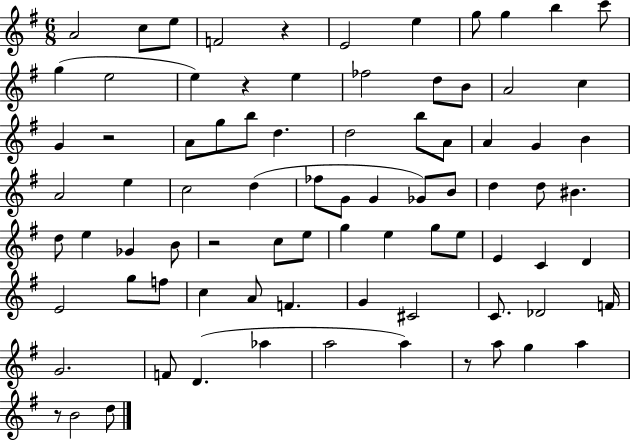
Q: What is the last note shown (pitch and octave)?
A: D5